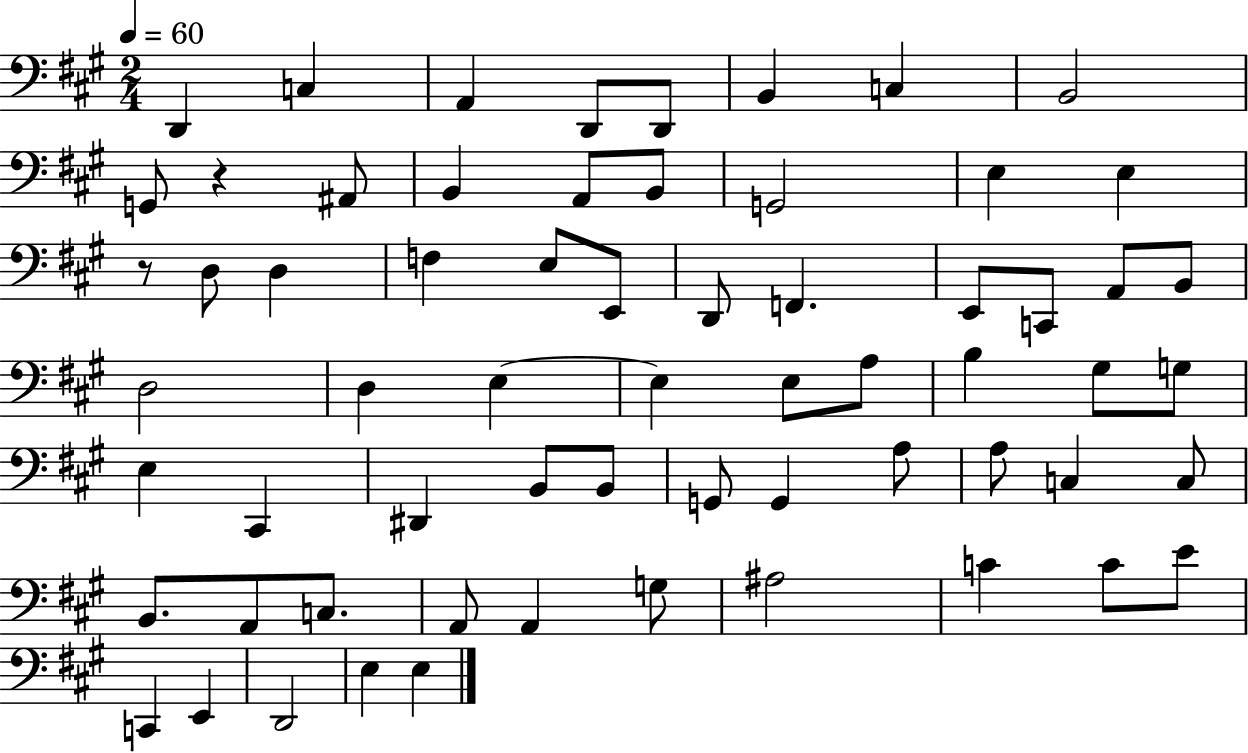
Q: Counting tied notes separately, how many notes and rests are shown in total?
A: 64